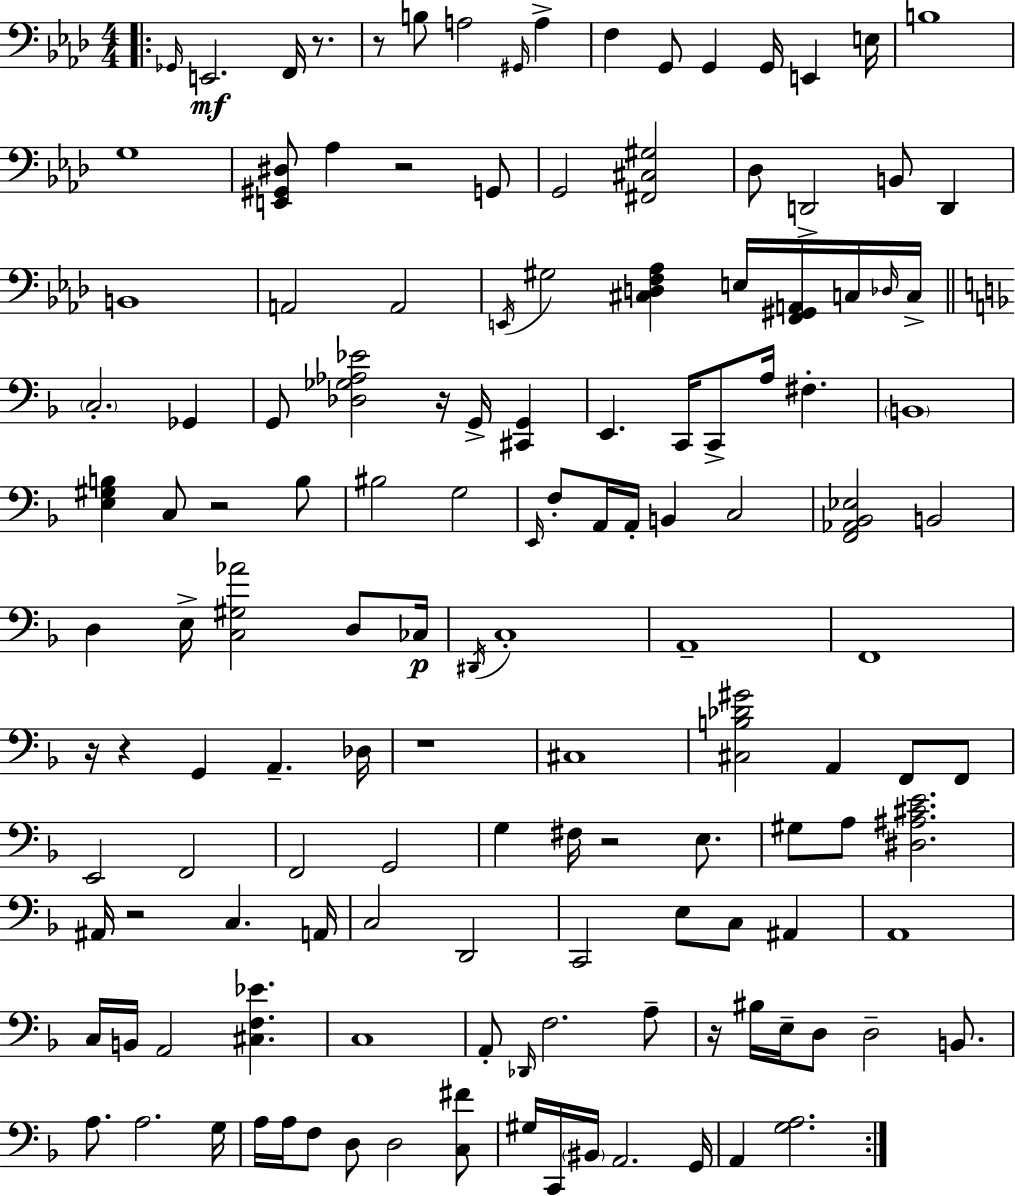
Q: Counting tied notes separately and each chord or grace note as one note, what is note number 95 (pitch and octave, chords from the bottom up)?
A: C3